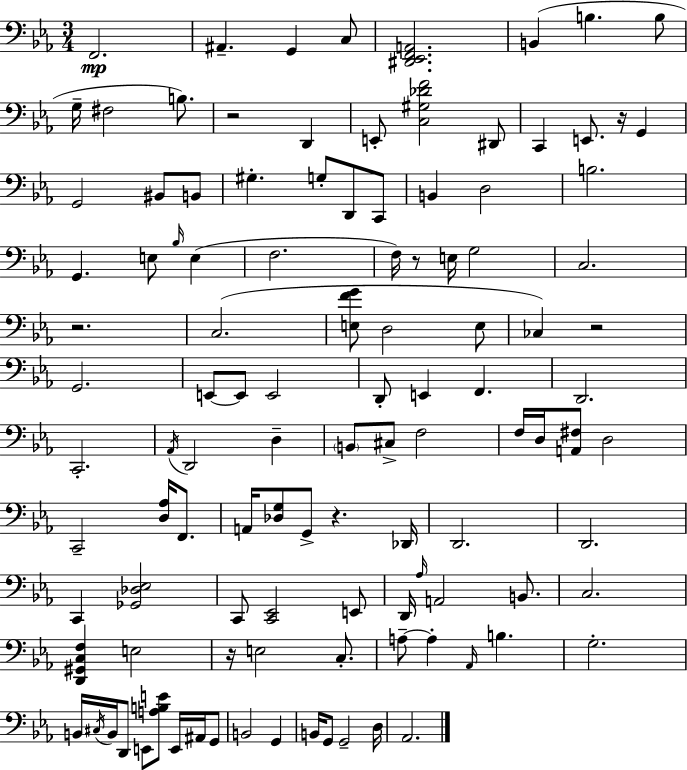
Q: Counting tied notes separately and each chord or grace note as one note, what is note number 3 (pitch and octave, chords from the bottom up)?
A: G2